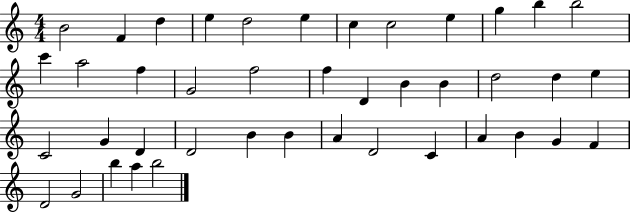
B4/h F4/q D5/q E5/q D5/h E5/q C5/q C5/h E5/q G5/q B5/q B5/h C6/q A5/h F5/q G4/h F5/h F5/q D4/q B4/q B4/q D5/h D5/q E5/q C4/h G4/q D4/q D4/h B4/q B4/q A4/q D4/h C4/q A4/q B4/q G4/q F4/q D4/h G4/h B5/q A5/q B5/h